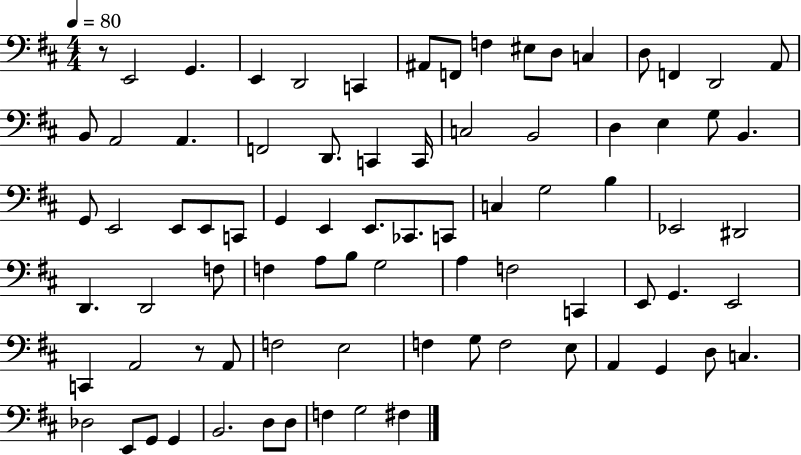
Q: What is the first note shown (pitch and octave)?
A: E2